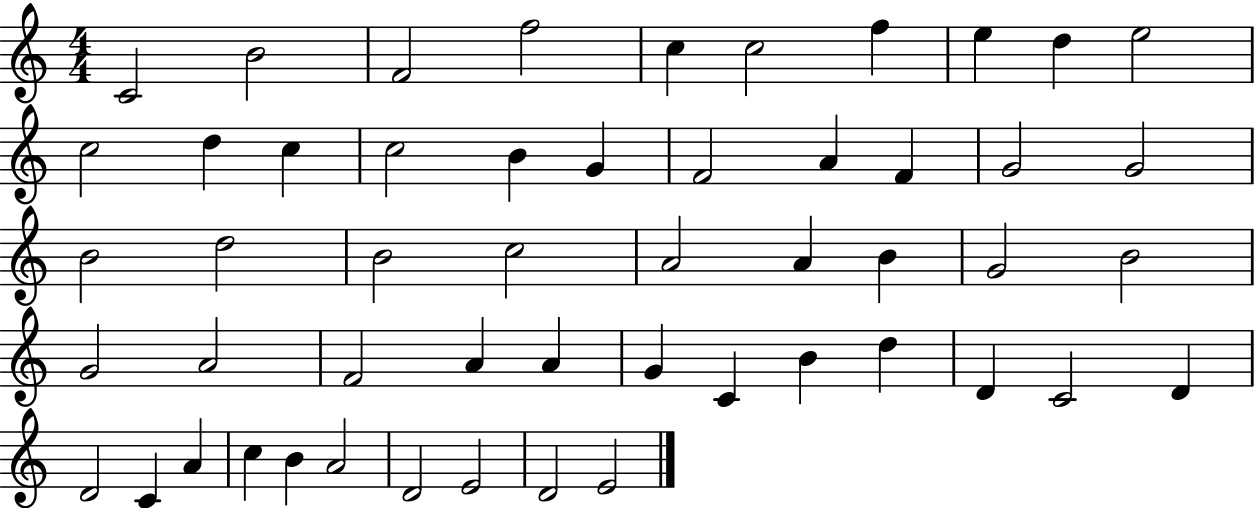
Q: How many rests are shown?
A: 0